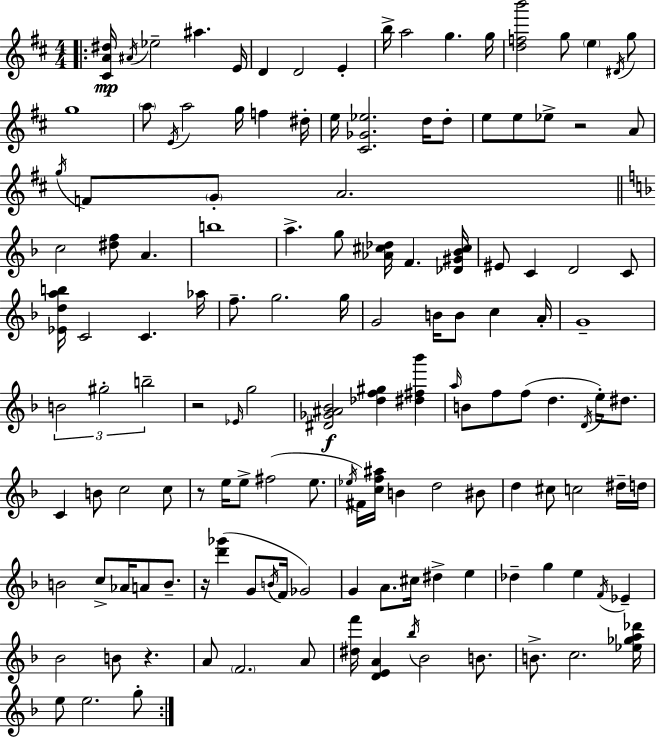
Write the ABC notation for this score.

X:1
T:
M:4/4
L:1/8
K:D
|: !mp![CA^d]/2 {/^A/2} !tenuto!_e4 ^a3 =E/2 | D2 D4 .E2 | !accent!b/2 a4 g3 g/2 | [d=fb']4 g e2 {/^D/2} g |
g8 | a {/E/2} a4 g/2 =f2 .^d/2 | e/2 [C_G_e]6 d/2 .d | e e !accent!_e z4 A |
{/g/2} =F .G A6 ||
K:Dm
c4 [^df] A3 | =b8 | !accent!a3 g [_A^c_d]/2 F3 [_D^GB^c]/2 | ^E C2 D4 C |
[_Eda=b]/2 C4 C3 _a/2 | !tenuto!f3/2 g6 g/2 | G4 =B/2 =B c2 .A/2 | !tenuto!G8 |
(3=B4 .^g4 !tenuto!=b4 | z4 {_E/2} g4 | !f![^D_G^AB]4 [_df^g]2 [^d^fb']2 | {a/2} =B f (f d3 {/D/2} .e/2) ^d3/2 |
C2 =B c4 c | z e/2 !accent!e (^f4 e3/2 | {/_e/2} ^F/2) [c=f^a]/2 =B2 d4 ^B | d2 ^c =c4 !tenuto!^d/2 =d/2 |
=B4 !accent!c _A/2 =A !tenuto!=B3/2 | z/2 ([d'_g']2 =G {/=B/2} F/2 _G4) | G2 A3/2 ^c/2 !accent!^d2 e2 | !tenuto!_d2 g2 e2 {/F/2} !tenuto!_E2 |
B4 =B z3 | A F6 A | [^df']/2 [=DEA]2 {/b/2} B4 =B3/2 | !accent!=B3/2 c6 [_e_ga_d']/2 |
e e6 .g :|